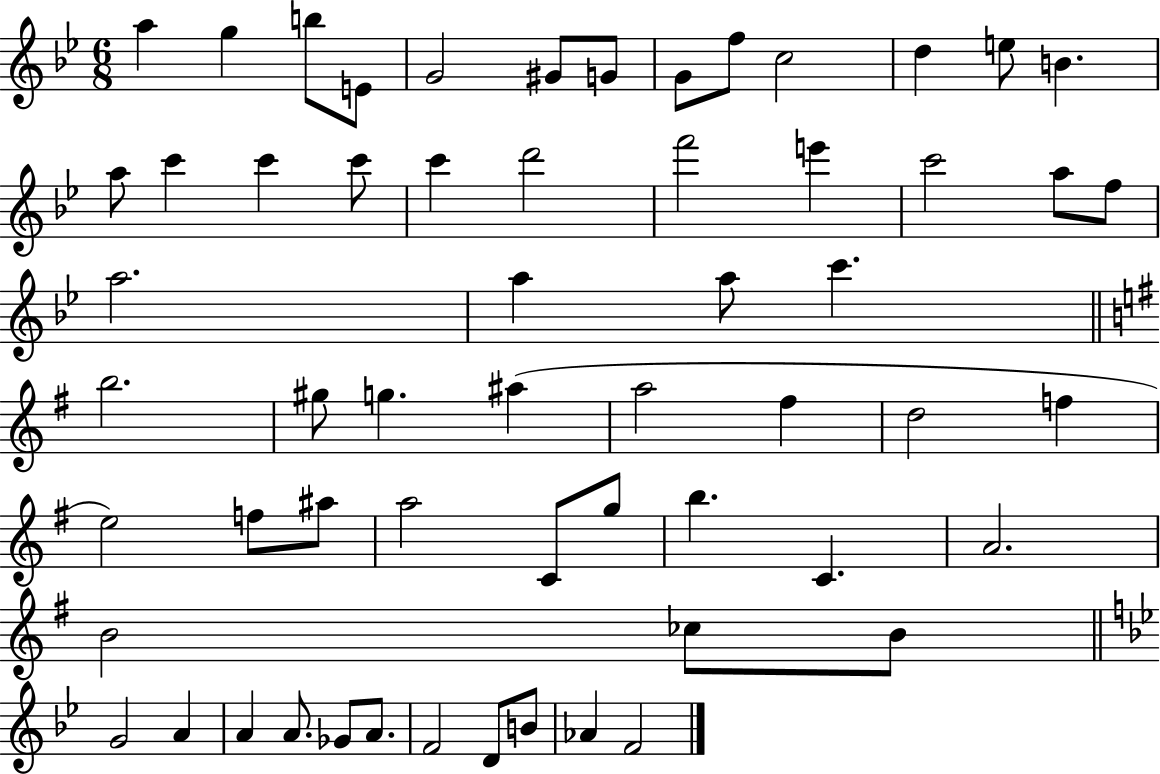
{
  \clef treble
  \numericTimeSignature
  \time 6/8
  \key bes \major
  a''4 g''4 b''8 e'8 | g'2 gis'8 g'8 | g'8 f''8 c''2 | d''4 e''8 b'4. | \break a''8 c'''4 c'''4 c'''8 | c'''4 d'''2 | f'''2 e'''4 | c'''2 a''8 f''8 | \break a''2. | a''4 a''8 c'''4. | \bar "||" \break \key g \major b''2. | gis''8 g''4. ais''4( | a''2 fis''4 | d''2 f''4 | \break e''2) f''8 ais''8 | a''2 c'8 g''8 | b''4. c'4. | a'2. | \break b'2 ces''8 b'8 | \bar "||" \break \key g \minor g'2 a'4 | a'4 a'8. ges'8 a'8. | f'2 d'8 b'8 | aes'4 f'2 | \break \bar "|."
}